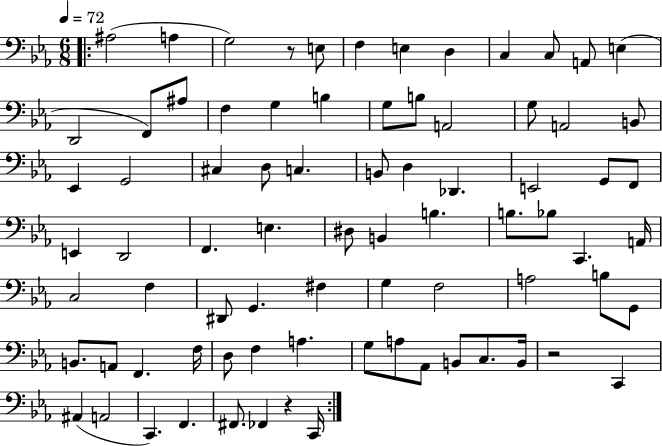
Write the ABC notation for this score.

X:1
T:
M:6/8
L:1/8
Q:1/4=72
K:Eb clef=bass
|: (^A,4 =A,2 | G,4) z =E, | F,2 =E,2 D,2 | C,2 C, =A,, (=E,2 |
D,,4 F,,) ^A, | F,2 G,2 =B,2 | G, =B, =A,,4 | G, =A,,4 =B,, |
E,,2 G,,4 | ^C,2 D, =C,3 | =B,, D,2 _D,,3 | =E,,4 G,, F,, |
=E,,2 D,,4 | F,,3 =E,3 | ^D, =B,,2 =B,3 | =B,3/2 _B, C,,3 =A,,/2 |
C,4 F,2 | ^D,, G,,3 ^F,2 | G,2 F,4 | =A,4 =B, G,, |
=B,,3/2 =A,, F,,3 F,/2 | D, F,2 =A,3 | G, =A, _A,, =B,, C,3/2 =B,,/2 | z4 C,,2 |
(^A,,2 =A,,4 | C,,3) F,,3 | ^F,,3/2 _F,,2 z2 C,,/2 :|